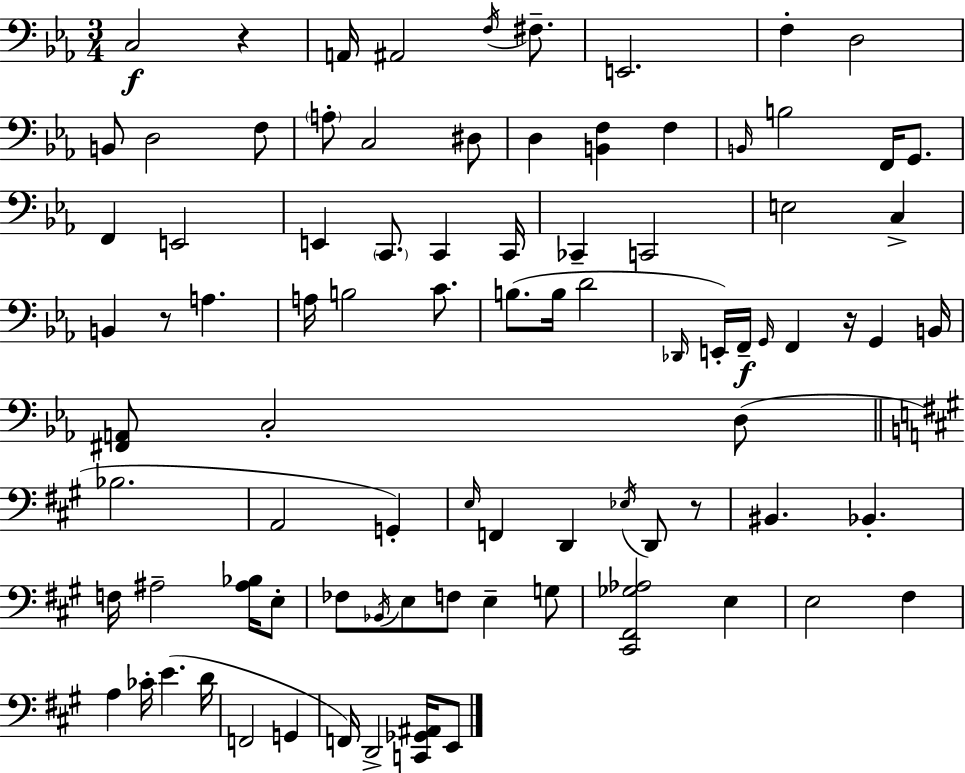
C3/h R/q A2/s A#2/h {F3/s} F#3/e. E2/h. F3/q D3/h B2/e D3/h F3/e A3/e C3/h D#3/e D3/q [B2,F3]/q F3/q {B2/s} B3/h F2/s G2/e. F2/q E2/h E2/q C2/e. C2/q C2/s Cb2/q C2/h E3/h C3/q B2/q R/e A3/q. A3/s B3/h C4/e. B3/e. B3/s D4/h {Db2/s} E2/s F2/s {G2/s} F2/q R/s G2/q B2/s [F#2,A2]/e C3/h D3/e Bb3/h. A2/h G2/q {E3/s} F2/q D2/q {Eb3/s} D2/e R/e B#2/q. Bb2/q. F3/s A#3/h [A#3,Bb3]/s E3/e Fb3/e {Bb2/s} E3/e F3/e E3/q G3/e [C#2,F#2,Gb3,Ab3]/h E3/q E3/h F#3/q A3/q Cb4/s E4/q. D4/s F2/h G2/q F2/s D2/h [C2,Gb2,A#2]/s E2/e